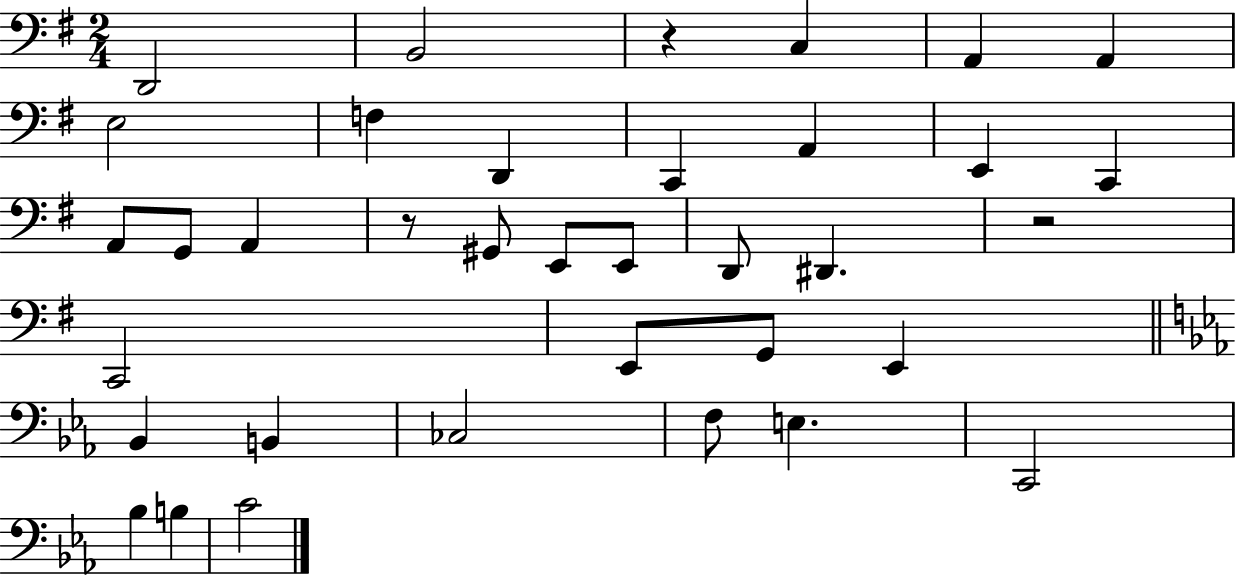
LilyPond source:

{
  \clef bass
  \numericTimeSignature
  \time 2/4
  \key g \major
  d,2 | b,2 | r4 c4 | a,4 a,4 | \break e2 | f4 d,4 | c,4 a,4 | e,4 c,4 | \break a,8 g,8 a,4 | r8 gis,8 e,8 e,8 | d,8 dis,4. | r2 | \break c,2 | e,8 g,8 e,4 | \bar "||" \break \key ees \major bes,4 b,4 | ces2 | f8 e4. | c,2 | \break bes4 b4 | c'2 | \bar "|."
}